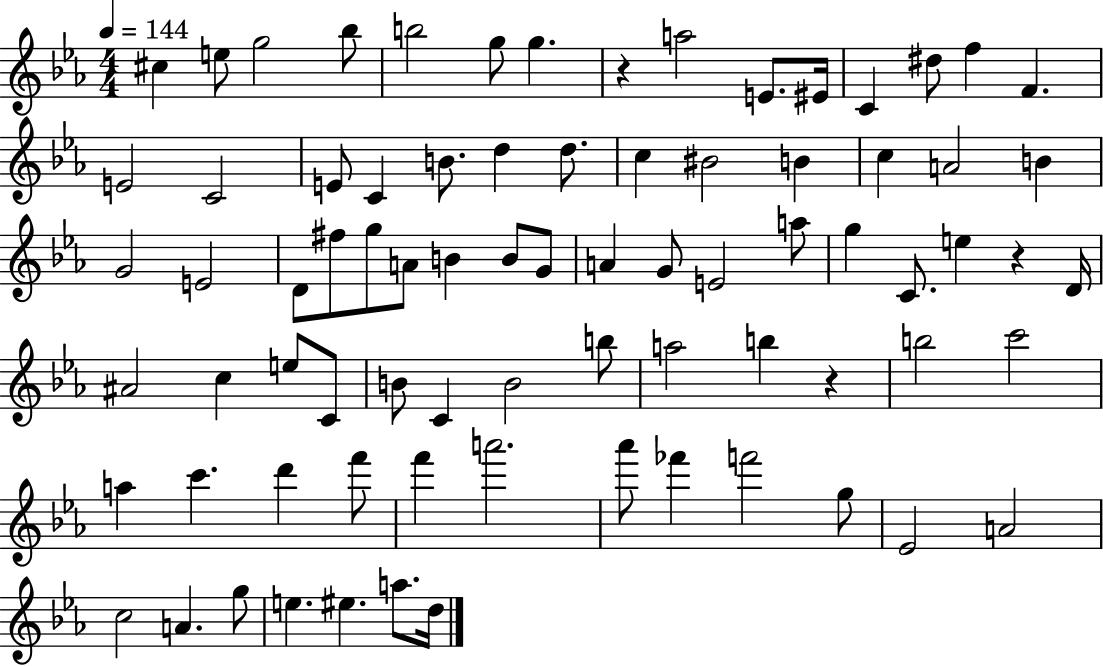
C#5/q E5/e G5/h Bb5/e B5/h G5/e G5/q. R/q A5/h E4/e. E#4/s C4/q D#5/e F5/q F4/q. E4/h C4/h E4/e C4/q B4/e. D5/q D5/e. C5/q B#4/h B4/q C5/q A4/h B4/q G4/h E4/h D4/e F#5/e G5/e A4/e B4/q B4/e G4/e A4/q G4/e E4/h A5/e G5/q C4/e. E5/q R/q D4/s A#4/h C5/q E5/e C4/e B4/e C4/q B4/h B5/e A5/h B5/q R/q B5/h C6/h A5/q C6/q. D6/q F6/e F6/q A6/h. Ab6/e Fb6/q F6/h G5/e Eb4/h A4/h C5/h A4/q. G5/e E5/q. E#5/q. A5/e. D5/s